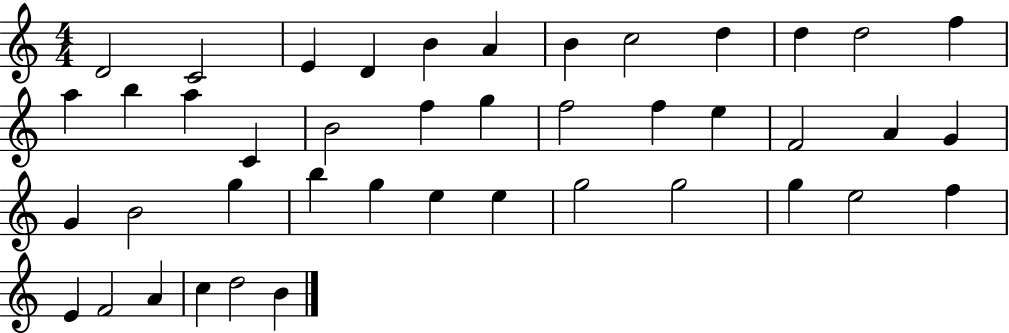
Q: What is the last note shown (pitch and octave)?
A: B4